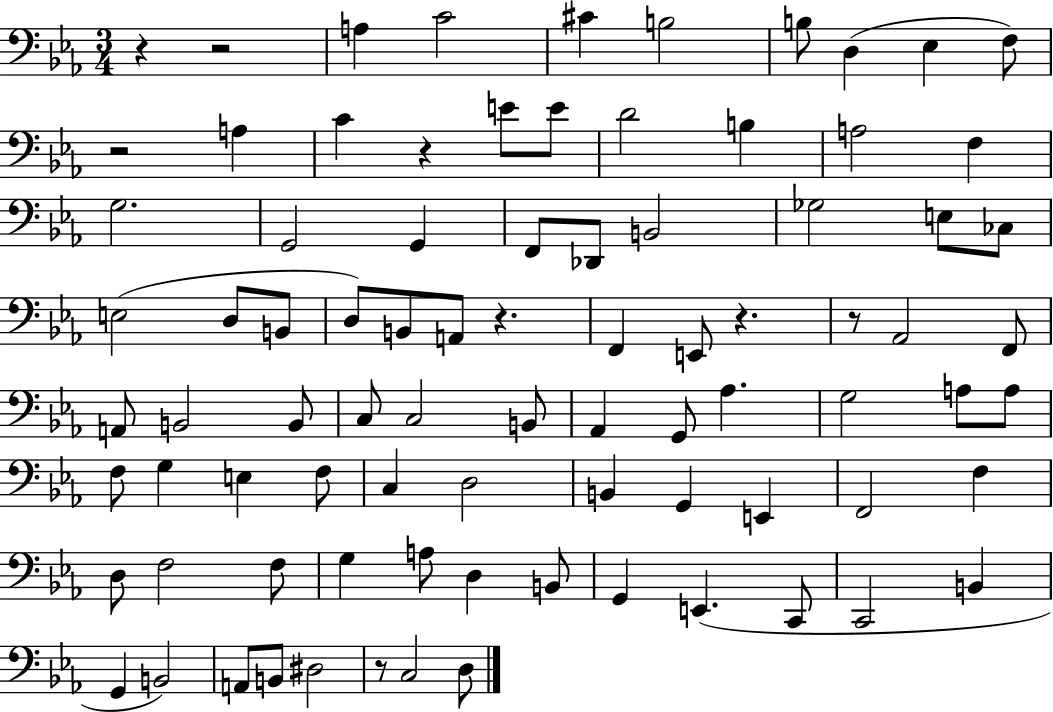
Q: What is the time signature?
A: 3/4